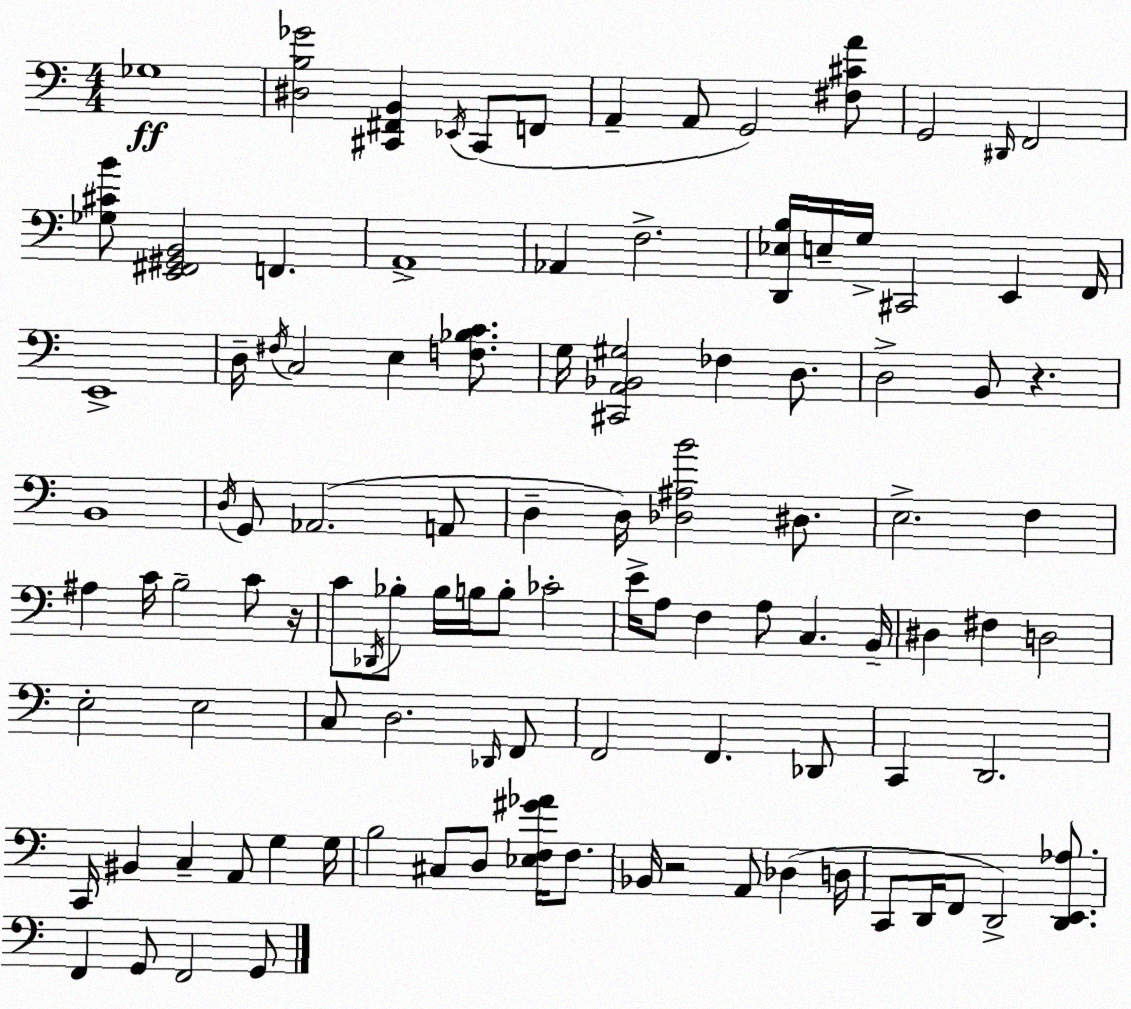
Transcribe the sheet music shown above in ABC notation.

X:1
T:
M:4/4
L:1/8
K:C clef=bass
!ff!_G,8 | [^D,B,_G]4 [^C,,^F,,B,,]2 {/_E,,/2} (^C,, =F,, | !tenuto!A,,2 A,, G,,4) [^F,^CA] | G,,4 {^D,,/2} F,,4 |
[_G,^CB] [E,,^F,,^G,,B,,]4 =F,,3 | !accent!A,,8 | _A,,2 !accent!F,6 | [D,,_E,B,]/2 !tenuto!=E,/2 !accent!G,/2 ^C,,4 =E,,2 F,,/2 |
!accent!E,,8 | !tenuto!D,/2 {/^F,/2} C,4 E,2 [=F,_B,C]3/2 | G,/2 [^C,,A,,_B,,^G,]4 _F,2 D,3/2 | !accent!D,4 B,, z3 |
B,,8 | {/D,/2} G,, (_A,,6 =A,, | !tenuto!D,2 D,/2) [_D,^A,B]4 ^D,3/2 | !accent!E,6 F,2 |
^A,2 C/2 !tenuto!B,4 C z/2 | C {/_D,,/2} ._B, _B,/2 =B,/2 .=B, ._C4 | !accent!E/2 A, F,2 A, C,3 !tenuto!B,,/2 | ^D,2 ^F,2 =D,4 |
.E,4 E,4 | C, D,6 {_D,,/2} F,, | F,,4 F,,3 _D,, | C,,2 D,,6 |
C,,/2 ^B,,2 !tenuto!C,2 A,, G,2 G,/2 | B,4 ^C, D, [_E,F,^G_A]/2 F,3/2 | _B,,/2 z4 A,, (_D,2 =D,/2 | C,, D,,/2 F,, !accent!D,,4) [D,,E,,_A,]3/2 |
F,,2 G,, F,,4 G,, |]